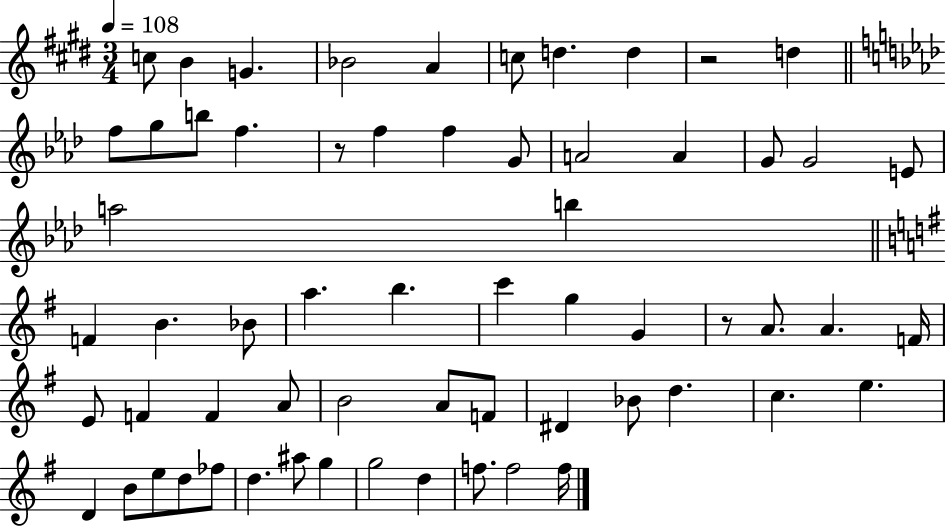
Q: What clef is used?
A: treble